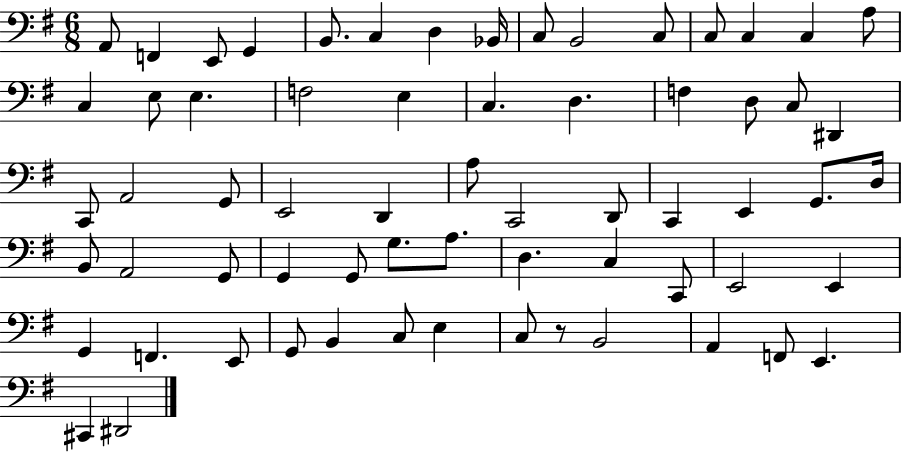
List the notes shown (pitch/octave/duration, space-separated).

A2/e F2/q E2/e G2/q B2/e. C3/q D3/q Bb2/s C3/e B2/h C3/e C3/e C3/q C3/q A3/e C3/q E3/e E3/q. F3/h E3/q C3/q. D3/q. F3/q D3/e C3/e D#2/q C2/e A2/h G2/e E2/h D2/q A3/e C2/h D2/e C2/q E2/q G2/e. D3/s B2/e A2/h G2/e G2/q G2/e G3/e. A3/e. D3/q. C3/q C2/e E2/h E2/q G2/q F2/q. E2/e G2/e B2/q C3/e E3/q C3/e R/e B2/h A2/q F2/e E2/q. C#2/q D#2/h